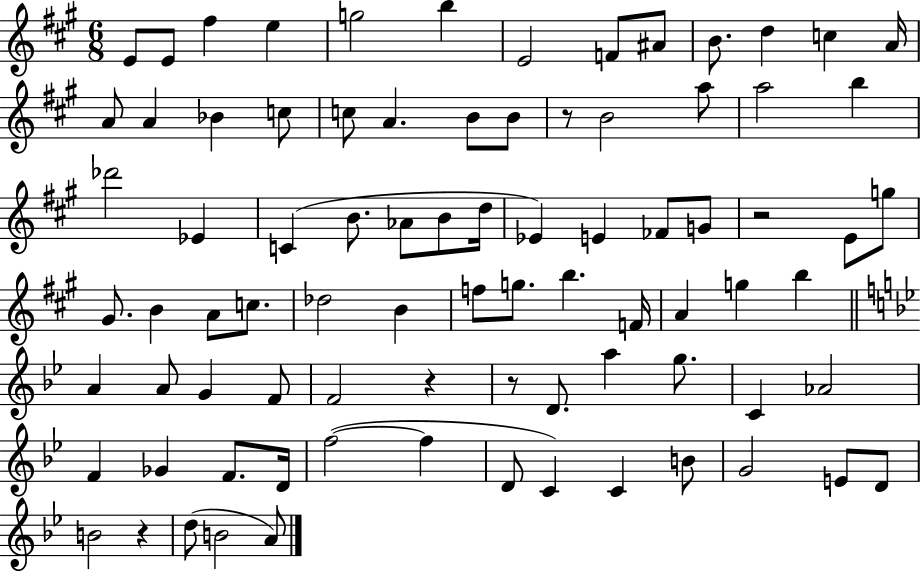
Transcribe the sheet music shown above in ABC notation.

X:1
T:
M:6/8
L:1/8
K:A
E E f2 e2 | =g4 b2 | E4 =F ^A | B3/2 d2 =c2 A/2 |
A A2 _B2 =c | =c A3 B B | z B4 a | a4 b2 |
_d'4 _E2 | (=C2 B3/2 _A B d/2 | _E2) =E2 _F =G | z4 E =g |
G3/2 B2 A =c3/2 | _d4 B2 | =f =g3/2 b3 =F/2 | A2 =g2 b2 ||
K:Gm
A2 A G2 F | F4 z2 | z D3/2 a2 g3/2 | C2 _A4 |
F2 _G2 F3/2 D/2 | (f4- f2 | D C2) C2 =B | G4 =E D |
=B4 z2 | (d =B4 A) |]